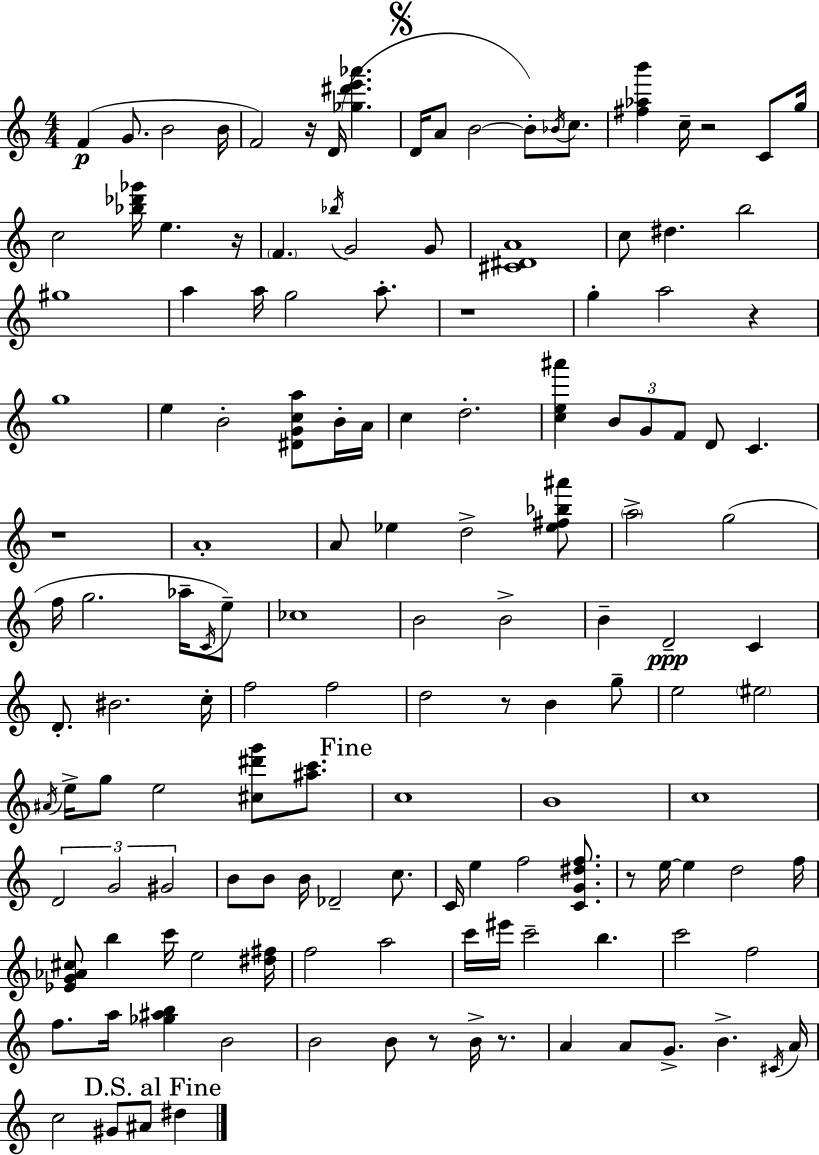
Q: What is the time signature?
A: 4/4